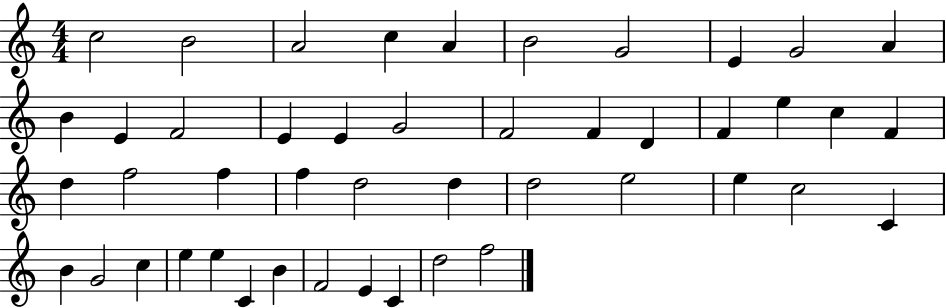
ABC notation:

X:1
T:
M:4/4
L:1/8
K:C
c4 B4 | A4 c2 A2 | B4 G4 | E2 G4 A2 |
B2 E2 F4 | E2 E2 G4 | F4 F2 D2 | F2 e2 c2 F2 |
d2 f4 f2 | f2 d4 d2 | d4 e4 | e2 c4 C2 |
B2 G4 c2 | e2 e2 C2 B2 | F4 E2 C2 | d4 f4 |]